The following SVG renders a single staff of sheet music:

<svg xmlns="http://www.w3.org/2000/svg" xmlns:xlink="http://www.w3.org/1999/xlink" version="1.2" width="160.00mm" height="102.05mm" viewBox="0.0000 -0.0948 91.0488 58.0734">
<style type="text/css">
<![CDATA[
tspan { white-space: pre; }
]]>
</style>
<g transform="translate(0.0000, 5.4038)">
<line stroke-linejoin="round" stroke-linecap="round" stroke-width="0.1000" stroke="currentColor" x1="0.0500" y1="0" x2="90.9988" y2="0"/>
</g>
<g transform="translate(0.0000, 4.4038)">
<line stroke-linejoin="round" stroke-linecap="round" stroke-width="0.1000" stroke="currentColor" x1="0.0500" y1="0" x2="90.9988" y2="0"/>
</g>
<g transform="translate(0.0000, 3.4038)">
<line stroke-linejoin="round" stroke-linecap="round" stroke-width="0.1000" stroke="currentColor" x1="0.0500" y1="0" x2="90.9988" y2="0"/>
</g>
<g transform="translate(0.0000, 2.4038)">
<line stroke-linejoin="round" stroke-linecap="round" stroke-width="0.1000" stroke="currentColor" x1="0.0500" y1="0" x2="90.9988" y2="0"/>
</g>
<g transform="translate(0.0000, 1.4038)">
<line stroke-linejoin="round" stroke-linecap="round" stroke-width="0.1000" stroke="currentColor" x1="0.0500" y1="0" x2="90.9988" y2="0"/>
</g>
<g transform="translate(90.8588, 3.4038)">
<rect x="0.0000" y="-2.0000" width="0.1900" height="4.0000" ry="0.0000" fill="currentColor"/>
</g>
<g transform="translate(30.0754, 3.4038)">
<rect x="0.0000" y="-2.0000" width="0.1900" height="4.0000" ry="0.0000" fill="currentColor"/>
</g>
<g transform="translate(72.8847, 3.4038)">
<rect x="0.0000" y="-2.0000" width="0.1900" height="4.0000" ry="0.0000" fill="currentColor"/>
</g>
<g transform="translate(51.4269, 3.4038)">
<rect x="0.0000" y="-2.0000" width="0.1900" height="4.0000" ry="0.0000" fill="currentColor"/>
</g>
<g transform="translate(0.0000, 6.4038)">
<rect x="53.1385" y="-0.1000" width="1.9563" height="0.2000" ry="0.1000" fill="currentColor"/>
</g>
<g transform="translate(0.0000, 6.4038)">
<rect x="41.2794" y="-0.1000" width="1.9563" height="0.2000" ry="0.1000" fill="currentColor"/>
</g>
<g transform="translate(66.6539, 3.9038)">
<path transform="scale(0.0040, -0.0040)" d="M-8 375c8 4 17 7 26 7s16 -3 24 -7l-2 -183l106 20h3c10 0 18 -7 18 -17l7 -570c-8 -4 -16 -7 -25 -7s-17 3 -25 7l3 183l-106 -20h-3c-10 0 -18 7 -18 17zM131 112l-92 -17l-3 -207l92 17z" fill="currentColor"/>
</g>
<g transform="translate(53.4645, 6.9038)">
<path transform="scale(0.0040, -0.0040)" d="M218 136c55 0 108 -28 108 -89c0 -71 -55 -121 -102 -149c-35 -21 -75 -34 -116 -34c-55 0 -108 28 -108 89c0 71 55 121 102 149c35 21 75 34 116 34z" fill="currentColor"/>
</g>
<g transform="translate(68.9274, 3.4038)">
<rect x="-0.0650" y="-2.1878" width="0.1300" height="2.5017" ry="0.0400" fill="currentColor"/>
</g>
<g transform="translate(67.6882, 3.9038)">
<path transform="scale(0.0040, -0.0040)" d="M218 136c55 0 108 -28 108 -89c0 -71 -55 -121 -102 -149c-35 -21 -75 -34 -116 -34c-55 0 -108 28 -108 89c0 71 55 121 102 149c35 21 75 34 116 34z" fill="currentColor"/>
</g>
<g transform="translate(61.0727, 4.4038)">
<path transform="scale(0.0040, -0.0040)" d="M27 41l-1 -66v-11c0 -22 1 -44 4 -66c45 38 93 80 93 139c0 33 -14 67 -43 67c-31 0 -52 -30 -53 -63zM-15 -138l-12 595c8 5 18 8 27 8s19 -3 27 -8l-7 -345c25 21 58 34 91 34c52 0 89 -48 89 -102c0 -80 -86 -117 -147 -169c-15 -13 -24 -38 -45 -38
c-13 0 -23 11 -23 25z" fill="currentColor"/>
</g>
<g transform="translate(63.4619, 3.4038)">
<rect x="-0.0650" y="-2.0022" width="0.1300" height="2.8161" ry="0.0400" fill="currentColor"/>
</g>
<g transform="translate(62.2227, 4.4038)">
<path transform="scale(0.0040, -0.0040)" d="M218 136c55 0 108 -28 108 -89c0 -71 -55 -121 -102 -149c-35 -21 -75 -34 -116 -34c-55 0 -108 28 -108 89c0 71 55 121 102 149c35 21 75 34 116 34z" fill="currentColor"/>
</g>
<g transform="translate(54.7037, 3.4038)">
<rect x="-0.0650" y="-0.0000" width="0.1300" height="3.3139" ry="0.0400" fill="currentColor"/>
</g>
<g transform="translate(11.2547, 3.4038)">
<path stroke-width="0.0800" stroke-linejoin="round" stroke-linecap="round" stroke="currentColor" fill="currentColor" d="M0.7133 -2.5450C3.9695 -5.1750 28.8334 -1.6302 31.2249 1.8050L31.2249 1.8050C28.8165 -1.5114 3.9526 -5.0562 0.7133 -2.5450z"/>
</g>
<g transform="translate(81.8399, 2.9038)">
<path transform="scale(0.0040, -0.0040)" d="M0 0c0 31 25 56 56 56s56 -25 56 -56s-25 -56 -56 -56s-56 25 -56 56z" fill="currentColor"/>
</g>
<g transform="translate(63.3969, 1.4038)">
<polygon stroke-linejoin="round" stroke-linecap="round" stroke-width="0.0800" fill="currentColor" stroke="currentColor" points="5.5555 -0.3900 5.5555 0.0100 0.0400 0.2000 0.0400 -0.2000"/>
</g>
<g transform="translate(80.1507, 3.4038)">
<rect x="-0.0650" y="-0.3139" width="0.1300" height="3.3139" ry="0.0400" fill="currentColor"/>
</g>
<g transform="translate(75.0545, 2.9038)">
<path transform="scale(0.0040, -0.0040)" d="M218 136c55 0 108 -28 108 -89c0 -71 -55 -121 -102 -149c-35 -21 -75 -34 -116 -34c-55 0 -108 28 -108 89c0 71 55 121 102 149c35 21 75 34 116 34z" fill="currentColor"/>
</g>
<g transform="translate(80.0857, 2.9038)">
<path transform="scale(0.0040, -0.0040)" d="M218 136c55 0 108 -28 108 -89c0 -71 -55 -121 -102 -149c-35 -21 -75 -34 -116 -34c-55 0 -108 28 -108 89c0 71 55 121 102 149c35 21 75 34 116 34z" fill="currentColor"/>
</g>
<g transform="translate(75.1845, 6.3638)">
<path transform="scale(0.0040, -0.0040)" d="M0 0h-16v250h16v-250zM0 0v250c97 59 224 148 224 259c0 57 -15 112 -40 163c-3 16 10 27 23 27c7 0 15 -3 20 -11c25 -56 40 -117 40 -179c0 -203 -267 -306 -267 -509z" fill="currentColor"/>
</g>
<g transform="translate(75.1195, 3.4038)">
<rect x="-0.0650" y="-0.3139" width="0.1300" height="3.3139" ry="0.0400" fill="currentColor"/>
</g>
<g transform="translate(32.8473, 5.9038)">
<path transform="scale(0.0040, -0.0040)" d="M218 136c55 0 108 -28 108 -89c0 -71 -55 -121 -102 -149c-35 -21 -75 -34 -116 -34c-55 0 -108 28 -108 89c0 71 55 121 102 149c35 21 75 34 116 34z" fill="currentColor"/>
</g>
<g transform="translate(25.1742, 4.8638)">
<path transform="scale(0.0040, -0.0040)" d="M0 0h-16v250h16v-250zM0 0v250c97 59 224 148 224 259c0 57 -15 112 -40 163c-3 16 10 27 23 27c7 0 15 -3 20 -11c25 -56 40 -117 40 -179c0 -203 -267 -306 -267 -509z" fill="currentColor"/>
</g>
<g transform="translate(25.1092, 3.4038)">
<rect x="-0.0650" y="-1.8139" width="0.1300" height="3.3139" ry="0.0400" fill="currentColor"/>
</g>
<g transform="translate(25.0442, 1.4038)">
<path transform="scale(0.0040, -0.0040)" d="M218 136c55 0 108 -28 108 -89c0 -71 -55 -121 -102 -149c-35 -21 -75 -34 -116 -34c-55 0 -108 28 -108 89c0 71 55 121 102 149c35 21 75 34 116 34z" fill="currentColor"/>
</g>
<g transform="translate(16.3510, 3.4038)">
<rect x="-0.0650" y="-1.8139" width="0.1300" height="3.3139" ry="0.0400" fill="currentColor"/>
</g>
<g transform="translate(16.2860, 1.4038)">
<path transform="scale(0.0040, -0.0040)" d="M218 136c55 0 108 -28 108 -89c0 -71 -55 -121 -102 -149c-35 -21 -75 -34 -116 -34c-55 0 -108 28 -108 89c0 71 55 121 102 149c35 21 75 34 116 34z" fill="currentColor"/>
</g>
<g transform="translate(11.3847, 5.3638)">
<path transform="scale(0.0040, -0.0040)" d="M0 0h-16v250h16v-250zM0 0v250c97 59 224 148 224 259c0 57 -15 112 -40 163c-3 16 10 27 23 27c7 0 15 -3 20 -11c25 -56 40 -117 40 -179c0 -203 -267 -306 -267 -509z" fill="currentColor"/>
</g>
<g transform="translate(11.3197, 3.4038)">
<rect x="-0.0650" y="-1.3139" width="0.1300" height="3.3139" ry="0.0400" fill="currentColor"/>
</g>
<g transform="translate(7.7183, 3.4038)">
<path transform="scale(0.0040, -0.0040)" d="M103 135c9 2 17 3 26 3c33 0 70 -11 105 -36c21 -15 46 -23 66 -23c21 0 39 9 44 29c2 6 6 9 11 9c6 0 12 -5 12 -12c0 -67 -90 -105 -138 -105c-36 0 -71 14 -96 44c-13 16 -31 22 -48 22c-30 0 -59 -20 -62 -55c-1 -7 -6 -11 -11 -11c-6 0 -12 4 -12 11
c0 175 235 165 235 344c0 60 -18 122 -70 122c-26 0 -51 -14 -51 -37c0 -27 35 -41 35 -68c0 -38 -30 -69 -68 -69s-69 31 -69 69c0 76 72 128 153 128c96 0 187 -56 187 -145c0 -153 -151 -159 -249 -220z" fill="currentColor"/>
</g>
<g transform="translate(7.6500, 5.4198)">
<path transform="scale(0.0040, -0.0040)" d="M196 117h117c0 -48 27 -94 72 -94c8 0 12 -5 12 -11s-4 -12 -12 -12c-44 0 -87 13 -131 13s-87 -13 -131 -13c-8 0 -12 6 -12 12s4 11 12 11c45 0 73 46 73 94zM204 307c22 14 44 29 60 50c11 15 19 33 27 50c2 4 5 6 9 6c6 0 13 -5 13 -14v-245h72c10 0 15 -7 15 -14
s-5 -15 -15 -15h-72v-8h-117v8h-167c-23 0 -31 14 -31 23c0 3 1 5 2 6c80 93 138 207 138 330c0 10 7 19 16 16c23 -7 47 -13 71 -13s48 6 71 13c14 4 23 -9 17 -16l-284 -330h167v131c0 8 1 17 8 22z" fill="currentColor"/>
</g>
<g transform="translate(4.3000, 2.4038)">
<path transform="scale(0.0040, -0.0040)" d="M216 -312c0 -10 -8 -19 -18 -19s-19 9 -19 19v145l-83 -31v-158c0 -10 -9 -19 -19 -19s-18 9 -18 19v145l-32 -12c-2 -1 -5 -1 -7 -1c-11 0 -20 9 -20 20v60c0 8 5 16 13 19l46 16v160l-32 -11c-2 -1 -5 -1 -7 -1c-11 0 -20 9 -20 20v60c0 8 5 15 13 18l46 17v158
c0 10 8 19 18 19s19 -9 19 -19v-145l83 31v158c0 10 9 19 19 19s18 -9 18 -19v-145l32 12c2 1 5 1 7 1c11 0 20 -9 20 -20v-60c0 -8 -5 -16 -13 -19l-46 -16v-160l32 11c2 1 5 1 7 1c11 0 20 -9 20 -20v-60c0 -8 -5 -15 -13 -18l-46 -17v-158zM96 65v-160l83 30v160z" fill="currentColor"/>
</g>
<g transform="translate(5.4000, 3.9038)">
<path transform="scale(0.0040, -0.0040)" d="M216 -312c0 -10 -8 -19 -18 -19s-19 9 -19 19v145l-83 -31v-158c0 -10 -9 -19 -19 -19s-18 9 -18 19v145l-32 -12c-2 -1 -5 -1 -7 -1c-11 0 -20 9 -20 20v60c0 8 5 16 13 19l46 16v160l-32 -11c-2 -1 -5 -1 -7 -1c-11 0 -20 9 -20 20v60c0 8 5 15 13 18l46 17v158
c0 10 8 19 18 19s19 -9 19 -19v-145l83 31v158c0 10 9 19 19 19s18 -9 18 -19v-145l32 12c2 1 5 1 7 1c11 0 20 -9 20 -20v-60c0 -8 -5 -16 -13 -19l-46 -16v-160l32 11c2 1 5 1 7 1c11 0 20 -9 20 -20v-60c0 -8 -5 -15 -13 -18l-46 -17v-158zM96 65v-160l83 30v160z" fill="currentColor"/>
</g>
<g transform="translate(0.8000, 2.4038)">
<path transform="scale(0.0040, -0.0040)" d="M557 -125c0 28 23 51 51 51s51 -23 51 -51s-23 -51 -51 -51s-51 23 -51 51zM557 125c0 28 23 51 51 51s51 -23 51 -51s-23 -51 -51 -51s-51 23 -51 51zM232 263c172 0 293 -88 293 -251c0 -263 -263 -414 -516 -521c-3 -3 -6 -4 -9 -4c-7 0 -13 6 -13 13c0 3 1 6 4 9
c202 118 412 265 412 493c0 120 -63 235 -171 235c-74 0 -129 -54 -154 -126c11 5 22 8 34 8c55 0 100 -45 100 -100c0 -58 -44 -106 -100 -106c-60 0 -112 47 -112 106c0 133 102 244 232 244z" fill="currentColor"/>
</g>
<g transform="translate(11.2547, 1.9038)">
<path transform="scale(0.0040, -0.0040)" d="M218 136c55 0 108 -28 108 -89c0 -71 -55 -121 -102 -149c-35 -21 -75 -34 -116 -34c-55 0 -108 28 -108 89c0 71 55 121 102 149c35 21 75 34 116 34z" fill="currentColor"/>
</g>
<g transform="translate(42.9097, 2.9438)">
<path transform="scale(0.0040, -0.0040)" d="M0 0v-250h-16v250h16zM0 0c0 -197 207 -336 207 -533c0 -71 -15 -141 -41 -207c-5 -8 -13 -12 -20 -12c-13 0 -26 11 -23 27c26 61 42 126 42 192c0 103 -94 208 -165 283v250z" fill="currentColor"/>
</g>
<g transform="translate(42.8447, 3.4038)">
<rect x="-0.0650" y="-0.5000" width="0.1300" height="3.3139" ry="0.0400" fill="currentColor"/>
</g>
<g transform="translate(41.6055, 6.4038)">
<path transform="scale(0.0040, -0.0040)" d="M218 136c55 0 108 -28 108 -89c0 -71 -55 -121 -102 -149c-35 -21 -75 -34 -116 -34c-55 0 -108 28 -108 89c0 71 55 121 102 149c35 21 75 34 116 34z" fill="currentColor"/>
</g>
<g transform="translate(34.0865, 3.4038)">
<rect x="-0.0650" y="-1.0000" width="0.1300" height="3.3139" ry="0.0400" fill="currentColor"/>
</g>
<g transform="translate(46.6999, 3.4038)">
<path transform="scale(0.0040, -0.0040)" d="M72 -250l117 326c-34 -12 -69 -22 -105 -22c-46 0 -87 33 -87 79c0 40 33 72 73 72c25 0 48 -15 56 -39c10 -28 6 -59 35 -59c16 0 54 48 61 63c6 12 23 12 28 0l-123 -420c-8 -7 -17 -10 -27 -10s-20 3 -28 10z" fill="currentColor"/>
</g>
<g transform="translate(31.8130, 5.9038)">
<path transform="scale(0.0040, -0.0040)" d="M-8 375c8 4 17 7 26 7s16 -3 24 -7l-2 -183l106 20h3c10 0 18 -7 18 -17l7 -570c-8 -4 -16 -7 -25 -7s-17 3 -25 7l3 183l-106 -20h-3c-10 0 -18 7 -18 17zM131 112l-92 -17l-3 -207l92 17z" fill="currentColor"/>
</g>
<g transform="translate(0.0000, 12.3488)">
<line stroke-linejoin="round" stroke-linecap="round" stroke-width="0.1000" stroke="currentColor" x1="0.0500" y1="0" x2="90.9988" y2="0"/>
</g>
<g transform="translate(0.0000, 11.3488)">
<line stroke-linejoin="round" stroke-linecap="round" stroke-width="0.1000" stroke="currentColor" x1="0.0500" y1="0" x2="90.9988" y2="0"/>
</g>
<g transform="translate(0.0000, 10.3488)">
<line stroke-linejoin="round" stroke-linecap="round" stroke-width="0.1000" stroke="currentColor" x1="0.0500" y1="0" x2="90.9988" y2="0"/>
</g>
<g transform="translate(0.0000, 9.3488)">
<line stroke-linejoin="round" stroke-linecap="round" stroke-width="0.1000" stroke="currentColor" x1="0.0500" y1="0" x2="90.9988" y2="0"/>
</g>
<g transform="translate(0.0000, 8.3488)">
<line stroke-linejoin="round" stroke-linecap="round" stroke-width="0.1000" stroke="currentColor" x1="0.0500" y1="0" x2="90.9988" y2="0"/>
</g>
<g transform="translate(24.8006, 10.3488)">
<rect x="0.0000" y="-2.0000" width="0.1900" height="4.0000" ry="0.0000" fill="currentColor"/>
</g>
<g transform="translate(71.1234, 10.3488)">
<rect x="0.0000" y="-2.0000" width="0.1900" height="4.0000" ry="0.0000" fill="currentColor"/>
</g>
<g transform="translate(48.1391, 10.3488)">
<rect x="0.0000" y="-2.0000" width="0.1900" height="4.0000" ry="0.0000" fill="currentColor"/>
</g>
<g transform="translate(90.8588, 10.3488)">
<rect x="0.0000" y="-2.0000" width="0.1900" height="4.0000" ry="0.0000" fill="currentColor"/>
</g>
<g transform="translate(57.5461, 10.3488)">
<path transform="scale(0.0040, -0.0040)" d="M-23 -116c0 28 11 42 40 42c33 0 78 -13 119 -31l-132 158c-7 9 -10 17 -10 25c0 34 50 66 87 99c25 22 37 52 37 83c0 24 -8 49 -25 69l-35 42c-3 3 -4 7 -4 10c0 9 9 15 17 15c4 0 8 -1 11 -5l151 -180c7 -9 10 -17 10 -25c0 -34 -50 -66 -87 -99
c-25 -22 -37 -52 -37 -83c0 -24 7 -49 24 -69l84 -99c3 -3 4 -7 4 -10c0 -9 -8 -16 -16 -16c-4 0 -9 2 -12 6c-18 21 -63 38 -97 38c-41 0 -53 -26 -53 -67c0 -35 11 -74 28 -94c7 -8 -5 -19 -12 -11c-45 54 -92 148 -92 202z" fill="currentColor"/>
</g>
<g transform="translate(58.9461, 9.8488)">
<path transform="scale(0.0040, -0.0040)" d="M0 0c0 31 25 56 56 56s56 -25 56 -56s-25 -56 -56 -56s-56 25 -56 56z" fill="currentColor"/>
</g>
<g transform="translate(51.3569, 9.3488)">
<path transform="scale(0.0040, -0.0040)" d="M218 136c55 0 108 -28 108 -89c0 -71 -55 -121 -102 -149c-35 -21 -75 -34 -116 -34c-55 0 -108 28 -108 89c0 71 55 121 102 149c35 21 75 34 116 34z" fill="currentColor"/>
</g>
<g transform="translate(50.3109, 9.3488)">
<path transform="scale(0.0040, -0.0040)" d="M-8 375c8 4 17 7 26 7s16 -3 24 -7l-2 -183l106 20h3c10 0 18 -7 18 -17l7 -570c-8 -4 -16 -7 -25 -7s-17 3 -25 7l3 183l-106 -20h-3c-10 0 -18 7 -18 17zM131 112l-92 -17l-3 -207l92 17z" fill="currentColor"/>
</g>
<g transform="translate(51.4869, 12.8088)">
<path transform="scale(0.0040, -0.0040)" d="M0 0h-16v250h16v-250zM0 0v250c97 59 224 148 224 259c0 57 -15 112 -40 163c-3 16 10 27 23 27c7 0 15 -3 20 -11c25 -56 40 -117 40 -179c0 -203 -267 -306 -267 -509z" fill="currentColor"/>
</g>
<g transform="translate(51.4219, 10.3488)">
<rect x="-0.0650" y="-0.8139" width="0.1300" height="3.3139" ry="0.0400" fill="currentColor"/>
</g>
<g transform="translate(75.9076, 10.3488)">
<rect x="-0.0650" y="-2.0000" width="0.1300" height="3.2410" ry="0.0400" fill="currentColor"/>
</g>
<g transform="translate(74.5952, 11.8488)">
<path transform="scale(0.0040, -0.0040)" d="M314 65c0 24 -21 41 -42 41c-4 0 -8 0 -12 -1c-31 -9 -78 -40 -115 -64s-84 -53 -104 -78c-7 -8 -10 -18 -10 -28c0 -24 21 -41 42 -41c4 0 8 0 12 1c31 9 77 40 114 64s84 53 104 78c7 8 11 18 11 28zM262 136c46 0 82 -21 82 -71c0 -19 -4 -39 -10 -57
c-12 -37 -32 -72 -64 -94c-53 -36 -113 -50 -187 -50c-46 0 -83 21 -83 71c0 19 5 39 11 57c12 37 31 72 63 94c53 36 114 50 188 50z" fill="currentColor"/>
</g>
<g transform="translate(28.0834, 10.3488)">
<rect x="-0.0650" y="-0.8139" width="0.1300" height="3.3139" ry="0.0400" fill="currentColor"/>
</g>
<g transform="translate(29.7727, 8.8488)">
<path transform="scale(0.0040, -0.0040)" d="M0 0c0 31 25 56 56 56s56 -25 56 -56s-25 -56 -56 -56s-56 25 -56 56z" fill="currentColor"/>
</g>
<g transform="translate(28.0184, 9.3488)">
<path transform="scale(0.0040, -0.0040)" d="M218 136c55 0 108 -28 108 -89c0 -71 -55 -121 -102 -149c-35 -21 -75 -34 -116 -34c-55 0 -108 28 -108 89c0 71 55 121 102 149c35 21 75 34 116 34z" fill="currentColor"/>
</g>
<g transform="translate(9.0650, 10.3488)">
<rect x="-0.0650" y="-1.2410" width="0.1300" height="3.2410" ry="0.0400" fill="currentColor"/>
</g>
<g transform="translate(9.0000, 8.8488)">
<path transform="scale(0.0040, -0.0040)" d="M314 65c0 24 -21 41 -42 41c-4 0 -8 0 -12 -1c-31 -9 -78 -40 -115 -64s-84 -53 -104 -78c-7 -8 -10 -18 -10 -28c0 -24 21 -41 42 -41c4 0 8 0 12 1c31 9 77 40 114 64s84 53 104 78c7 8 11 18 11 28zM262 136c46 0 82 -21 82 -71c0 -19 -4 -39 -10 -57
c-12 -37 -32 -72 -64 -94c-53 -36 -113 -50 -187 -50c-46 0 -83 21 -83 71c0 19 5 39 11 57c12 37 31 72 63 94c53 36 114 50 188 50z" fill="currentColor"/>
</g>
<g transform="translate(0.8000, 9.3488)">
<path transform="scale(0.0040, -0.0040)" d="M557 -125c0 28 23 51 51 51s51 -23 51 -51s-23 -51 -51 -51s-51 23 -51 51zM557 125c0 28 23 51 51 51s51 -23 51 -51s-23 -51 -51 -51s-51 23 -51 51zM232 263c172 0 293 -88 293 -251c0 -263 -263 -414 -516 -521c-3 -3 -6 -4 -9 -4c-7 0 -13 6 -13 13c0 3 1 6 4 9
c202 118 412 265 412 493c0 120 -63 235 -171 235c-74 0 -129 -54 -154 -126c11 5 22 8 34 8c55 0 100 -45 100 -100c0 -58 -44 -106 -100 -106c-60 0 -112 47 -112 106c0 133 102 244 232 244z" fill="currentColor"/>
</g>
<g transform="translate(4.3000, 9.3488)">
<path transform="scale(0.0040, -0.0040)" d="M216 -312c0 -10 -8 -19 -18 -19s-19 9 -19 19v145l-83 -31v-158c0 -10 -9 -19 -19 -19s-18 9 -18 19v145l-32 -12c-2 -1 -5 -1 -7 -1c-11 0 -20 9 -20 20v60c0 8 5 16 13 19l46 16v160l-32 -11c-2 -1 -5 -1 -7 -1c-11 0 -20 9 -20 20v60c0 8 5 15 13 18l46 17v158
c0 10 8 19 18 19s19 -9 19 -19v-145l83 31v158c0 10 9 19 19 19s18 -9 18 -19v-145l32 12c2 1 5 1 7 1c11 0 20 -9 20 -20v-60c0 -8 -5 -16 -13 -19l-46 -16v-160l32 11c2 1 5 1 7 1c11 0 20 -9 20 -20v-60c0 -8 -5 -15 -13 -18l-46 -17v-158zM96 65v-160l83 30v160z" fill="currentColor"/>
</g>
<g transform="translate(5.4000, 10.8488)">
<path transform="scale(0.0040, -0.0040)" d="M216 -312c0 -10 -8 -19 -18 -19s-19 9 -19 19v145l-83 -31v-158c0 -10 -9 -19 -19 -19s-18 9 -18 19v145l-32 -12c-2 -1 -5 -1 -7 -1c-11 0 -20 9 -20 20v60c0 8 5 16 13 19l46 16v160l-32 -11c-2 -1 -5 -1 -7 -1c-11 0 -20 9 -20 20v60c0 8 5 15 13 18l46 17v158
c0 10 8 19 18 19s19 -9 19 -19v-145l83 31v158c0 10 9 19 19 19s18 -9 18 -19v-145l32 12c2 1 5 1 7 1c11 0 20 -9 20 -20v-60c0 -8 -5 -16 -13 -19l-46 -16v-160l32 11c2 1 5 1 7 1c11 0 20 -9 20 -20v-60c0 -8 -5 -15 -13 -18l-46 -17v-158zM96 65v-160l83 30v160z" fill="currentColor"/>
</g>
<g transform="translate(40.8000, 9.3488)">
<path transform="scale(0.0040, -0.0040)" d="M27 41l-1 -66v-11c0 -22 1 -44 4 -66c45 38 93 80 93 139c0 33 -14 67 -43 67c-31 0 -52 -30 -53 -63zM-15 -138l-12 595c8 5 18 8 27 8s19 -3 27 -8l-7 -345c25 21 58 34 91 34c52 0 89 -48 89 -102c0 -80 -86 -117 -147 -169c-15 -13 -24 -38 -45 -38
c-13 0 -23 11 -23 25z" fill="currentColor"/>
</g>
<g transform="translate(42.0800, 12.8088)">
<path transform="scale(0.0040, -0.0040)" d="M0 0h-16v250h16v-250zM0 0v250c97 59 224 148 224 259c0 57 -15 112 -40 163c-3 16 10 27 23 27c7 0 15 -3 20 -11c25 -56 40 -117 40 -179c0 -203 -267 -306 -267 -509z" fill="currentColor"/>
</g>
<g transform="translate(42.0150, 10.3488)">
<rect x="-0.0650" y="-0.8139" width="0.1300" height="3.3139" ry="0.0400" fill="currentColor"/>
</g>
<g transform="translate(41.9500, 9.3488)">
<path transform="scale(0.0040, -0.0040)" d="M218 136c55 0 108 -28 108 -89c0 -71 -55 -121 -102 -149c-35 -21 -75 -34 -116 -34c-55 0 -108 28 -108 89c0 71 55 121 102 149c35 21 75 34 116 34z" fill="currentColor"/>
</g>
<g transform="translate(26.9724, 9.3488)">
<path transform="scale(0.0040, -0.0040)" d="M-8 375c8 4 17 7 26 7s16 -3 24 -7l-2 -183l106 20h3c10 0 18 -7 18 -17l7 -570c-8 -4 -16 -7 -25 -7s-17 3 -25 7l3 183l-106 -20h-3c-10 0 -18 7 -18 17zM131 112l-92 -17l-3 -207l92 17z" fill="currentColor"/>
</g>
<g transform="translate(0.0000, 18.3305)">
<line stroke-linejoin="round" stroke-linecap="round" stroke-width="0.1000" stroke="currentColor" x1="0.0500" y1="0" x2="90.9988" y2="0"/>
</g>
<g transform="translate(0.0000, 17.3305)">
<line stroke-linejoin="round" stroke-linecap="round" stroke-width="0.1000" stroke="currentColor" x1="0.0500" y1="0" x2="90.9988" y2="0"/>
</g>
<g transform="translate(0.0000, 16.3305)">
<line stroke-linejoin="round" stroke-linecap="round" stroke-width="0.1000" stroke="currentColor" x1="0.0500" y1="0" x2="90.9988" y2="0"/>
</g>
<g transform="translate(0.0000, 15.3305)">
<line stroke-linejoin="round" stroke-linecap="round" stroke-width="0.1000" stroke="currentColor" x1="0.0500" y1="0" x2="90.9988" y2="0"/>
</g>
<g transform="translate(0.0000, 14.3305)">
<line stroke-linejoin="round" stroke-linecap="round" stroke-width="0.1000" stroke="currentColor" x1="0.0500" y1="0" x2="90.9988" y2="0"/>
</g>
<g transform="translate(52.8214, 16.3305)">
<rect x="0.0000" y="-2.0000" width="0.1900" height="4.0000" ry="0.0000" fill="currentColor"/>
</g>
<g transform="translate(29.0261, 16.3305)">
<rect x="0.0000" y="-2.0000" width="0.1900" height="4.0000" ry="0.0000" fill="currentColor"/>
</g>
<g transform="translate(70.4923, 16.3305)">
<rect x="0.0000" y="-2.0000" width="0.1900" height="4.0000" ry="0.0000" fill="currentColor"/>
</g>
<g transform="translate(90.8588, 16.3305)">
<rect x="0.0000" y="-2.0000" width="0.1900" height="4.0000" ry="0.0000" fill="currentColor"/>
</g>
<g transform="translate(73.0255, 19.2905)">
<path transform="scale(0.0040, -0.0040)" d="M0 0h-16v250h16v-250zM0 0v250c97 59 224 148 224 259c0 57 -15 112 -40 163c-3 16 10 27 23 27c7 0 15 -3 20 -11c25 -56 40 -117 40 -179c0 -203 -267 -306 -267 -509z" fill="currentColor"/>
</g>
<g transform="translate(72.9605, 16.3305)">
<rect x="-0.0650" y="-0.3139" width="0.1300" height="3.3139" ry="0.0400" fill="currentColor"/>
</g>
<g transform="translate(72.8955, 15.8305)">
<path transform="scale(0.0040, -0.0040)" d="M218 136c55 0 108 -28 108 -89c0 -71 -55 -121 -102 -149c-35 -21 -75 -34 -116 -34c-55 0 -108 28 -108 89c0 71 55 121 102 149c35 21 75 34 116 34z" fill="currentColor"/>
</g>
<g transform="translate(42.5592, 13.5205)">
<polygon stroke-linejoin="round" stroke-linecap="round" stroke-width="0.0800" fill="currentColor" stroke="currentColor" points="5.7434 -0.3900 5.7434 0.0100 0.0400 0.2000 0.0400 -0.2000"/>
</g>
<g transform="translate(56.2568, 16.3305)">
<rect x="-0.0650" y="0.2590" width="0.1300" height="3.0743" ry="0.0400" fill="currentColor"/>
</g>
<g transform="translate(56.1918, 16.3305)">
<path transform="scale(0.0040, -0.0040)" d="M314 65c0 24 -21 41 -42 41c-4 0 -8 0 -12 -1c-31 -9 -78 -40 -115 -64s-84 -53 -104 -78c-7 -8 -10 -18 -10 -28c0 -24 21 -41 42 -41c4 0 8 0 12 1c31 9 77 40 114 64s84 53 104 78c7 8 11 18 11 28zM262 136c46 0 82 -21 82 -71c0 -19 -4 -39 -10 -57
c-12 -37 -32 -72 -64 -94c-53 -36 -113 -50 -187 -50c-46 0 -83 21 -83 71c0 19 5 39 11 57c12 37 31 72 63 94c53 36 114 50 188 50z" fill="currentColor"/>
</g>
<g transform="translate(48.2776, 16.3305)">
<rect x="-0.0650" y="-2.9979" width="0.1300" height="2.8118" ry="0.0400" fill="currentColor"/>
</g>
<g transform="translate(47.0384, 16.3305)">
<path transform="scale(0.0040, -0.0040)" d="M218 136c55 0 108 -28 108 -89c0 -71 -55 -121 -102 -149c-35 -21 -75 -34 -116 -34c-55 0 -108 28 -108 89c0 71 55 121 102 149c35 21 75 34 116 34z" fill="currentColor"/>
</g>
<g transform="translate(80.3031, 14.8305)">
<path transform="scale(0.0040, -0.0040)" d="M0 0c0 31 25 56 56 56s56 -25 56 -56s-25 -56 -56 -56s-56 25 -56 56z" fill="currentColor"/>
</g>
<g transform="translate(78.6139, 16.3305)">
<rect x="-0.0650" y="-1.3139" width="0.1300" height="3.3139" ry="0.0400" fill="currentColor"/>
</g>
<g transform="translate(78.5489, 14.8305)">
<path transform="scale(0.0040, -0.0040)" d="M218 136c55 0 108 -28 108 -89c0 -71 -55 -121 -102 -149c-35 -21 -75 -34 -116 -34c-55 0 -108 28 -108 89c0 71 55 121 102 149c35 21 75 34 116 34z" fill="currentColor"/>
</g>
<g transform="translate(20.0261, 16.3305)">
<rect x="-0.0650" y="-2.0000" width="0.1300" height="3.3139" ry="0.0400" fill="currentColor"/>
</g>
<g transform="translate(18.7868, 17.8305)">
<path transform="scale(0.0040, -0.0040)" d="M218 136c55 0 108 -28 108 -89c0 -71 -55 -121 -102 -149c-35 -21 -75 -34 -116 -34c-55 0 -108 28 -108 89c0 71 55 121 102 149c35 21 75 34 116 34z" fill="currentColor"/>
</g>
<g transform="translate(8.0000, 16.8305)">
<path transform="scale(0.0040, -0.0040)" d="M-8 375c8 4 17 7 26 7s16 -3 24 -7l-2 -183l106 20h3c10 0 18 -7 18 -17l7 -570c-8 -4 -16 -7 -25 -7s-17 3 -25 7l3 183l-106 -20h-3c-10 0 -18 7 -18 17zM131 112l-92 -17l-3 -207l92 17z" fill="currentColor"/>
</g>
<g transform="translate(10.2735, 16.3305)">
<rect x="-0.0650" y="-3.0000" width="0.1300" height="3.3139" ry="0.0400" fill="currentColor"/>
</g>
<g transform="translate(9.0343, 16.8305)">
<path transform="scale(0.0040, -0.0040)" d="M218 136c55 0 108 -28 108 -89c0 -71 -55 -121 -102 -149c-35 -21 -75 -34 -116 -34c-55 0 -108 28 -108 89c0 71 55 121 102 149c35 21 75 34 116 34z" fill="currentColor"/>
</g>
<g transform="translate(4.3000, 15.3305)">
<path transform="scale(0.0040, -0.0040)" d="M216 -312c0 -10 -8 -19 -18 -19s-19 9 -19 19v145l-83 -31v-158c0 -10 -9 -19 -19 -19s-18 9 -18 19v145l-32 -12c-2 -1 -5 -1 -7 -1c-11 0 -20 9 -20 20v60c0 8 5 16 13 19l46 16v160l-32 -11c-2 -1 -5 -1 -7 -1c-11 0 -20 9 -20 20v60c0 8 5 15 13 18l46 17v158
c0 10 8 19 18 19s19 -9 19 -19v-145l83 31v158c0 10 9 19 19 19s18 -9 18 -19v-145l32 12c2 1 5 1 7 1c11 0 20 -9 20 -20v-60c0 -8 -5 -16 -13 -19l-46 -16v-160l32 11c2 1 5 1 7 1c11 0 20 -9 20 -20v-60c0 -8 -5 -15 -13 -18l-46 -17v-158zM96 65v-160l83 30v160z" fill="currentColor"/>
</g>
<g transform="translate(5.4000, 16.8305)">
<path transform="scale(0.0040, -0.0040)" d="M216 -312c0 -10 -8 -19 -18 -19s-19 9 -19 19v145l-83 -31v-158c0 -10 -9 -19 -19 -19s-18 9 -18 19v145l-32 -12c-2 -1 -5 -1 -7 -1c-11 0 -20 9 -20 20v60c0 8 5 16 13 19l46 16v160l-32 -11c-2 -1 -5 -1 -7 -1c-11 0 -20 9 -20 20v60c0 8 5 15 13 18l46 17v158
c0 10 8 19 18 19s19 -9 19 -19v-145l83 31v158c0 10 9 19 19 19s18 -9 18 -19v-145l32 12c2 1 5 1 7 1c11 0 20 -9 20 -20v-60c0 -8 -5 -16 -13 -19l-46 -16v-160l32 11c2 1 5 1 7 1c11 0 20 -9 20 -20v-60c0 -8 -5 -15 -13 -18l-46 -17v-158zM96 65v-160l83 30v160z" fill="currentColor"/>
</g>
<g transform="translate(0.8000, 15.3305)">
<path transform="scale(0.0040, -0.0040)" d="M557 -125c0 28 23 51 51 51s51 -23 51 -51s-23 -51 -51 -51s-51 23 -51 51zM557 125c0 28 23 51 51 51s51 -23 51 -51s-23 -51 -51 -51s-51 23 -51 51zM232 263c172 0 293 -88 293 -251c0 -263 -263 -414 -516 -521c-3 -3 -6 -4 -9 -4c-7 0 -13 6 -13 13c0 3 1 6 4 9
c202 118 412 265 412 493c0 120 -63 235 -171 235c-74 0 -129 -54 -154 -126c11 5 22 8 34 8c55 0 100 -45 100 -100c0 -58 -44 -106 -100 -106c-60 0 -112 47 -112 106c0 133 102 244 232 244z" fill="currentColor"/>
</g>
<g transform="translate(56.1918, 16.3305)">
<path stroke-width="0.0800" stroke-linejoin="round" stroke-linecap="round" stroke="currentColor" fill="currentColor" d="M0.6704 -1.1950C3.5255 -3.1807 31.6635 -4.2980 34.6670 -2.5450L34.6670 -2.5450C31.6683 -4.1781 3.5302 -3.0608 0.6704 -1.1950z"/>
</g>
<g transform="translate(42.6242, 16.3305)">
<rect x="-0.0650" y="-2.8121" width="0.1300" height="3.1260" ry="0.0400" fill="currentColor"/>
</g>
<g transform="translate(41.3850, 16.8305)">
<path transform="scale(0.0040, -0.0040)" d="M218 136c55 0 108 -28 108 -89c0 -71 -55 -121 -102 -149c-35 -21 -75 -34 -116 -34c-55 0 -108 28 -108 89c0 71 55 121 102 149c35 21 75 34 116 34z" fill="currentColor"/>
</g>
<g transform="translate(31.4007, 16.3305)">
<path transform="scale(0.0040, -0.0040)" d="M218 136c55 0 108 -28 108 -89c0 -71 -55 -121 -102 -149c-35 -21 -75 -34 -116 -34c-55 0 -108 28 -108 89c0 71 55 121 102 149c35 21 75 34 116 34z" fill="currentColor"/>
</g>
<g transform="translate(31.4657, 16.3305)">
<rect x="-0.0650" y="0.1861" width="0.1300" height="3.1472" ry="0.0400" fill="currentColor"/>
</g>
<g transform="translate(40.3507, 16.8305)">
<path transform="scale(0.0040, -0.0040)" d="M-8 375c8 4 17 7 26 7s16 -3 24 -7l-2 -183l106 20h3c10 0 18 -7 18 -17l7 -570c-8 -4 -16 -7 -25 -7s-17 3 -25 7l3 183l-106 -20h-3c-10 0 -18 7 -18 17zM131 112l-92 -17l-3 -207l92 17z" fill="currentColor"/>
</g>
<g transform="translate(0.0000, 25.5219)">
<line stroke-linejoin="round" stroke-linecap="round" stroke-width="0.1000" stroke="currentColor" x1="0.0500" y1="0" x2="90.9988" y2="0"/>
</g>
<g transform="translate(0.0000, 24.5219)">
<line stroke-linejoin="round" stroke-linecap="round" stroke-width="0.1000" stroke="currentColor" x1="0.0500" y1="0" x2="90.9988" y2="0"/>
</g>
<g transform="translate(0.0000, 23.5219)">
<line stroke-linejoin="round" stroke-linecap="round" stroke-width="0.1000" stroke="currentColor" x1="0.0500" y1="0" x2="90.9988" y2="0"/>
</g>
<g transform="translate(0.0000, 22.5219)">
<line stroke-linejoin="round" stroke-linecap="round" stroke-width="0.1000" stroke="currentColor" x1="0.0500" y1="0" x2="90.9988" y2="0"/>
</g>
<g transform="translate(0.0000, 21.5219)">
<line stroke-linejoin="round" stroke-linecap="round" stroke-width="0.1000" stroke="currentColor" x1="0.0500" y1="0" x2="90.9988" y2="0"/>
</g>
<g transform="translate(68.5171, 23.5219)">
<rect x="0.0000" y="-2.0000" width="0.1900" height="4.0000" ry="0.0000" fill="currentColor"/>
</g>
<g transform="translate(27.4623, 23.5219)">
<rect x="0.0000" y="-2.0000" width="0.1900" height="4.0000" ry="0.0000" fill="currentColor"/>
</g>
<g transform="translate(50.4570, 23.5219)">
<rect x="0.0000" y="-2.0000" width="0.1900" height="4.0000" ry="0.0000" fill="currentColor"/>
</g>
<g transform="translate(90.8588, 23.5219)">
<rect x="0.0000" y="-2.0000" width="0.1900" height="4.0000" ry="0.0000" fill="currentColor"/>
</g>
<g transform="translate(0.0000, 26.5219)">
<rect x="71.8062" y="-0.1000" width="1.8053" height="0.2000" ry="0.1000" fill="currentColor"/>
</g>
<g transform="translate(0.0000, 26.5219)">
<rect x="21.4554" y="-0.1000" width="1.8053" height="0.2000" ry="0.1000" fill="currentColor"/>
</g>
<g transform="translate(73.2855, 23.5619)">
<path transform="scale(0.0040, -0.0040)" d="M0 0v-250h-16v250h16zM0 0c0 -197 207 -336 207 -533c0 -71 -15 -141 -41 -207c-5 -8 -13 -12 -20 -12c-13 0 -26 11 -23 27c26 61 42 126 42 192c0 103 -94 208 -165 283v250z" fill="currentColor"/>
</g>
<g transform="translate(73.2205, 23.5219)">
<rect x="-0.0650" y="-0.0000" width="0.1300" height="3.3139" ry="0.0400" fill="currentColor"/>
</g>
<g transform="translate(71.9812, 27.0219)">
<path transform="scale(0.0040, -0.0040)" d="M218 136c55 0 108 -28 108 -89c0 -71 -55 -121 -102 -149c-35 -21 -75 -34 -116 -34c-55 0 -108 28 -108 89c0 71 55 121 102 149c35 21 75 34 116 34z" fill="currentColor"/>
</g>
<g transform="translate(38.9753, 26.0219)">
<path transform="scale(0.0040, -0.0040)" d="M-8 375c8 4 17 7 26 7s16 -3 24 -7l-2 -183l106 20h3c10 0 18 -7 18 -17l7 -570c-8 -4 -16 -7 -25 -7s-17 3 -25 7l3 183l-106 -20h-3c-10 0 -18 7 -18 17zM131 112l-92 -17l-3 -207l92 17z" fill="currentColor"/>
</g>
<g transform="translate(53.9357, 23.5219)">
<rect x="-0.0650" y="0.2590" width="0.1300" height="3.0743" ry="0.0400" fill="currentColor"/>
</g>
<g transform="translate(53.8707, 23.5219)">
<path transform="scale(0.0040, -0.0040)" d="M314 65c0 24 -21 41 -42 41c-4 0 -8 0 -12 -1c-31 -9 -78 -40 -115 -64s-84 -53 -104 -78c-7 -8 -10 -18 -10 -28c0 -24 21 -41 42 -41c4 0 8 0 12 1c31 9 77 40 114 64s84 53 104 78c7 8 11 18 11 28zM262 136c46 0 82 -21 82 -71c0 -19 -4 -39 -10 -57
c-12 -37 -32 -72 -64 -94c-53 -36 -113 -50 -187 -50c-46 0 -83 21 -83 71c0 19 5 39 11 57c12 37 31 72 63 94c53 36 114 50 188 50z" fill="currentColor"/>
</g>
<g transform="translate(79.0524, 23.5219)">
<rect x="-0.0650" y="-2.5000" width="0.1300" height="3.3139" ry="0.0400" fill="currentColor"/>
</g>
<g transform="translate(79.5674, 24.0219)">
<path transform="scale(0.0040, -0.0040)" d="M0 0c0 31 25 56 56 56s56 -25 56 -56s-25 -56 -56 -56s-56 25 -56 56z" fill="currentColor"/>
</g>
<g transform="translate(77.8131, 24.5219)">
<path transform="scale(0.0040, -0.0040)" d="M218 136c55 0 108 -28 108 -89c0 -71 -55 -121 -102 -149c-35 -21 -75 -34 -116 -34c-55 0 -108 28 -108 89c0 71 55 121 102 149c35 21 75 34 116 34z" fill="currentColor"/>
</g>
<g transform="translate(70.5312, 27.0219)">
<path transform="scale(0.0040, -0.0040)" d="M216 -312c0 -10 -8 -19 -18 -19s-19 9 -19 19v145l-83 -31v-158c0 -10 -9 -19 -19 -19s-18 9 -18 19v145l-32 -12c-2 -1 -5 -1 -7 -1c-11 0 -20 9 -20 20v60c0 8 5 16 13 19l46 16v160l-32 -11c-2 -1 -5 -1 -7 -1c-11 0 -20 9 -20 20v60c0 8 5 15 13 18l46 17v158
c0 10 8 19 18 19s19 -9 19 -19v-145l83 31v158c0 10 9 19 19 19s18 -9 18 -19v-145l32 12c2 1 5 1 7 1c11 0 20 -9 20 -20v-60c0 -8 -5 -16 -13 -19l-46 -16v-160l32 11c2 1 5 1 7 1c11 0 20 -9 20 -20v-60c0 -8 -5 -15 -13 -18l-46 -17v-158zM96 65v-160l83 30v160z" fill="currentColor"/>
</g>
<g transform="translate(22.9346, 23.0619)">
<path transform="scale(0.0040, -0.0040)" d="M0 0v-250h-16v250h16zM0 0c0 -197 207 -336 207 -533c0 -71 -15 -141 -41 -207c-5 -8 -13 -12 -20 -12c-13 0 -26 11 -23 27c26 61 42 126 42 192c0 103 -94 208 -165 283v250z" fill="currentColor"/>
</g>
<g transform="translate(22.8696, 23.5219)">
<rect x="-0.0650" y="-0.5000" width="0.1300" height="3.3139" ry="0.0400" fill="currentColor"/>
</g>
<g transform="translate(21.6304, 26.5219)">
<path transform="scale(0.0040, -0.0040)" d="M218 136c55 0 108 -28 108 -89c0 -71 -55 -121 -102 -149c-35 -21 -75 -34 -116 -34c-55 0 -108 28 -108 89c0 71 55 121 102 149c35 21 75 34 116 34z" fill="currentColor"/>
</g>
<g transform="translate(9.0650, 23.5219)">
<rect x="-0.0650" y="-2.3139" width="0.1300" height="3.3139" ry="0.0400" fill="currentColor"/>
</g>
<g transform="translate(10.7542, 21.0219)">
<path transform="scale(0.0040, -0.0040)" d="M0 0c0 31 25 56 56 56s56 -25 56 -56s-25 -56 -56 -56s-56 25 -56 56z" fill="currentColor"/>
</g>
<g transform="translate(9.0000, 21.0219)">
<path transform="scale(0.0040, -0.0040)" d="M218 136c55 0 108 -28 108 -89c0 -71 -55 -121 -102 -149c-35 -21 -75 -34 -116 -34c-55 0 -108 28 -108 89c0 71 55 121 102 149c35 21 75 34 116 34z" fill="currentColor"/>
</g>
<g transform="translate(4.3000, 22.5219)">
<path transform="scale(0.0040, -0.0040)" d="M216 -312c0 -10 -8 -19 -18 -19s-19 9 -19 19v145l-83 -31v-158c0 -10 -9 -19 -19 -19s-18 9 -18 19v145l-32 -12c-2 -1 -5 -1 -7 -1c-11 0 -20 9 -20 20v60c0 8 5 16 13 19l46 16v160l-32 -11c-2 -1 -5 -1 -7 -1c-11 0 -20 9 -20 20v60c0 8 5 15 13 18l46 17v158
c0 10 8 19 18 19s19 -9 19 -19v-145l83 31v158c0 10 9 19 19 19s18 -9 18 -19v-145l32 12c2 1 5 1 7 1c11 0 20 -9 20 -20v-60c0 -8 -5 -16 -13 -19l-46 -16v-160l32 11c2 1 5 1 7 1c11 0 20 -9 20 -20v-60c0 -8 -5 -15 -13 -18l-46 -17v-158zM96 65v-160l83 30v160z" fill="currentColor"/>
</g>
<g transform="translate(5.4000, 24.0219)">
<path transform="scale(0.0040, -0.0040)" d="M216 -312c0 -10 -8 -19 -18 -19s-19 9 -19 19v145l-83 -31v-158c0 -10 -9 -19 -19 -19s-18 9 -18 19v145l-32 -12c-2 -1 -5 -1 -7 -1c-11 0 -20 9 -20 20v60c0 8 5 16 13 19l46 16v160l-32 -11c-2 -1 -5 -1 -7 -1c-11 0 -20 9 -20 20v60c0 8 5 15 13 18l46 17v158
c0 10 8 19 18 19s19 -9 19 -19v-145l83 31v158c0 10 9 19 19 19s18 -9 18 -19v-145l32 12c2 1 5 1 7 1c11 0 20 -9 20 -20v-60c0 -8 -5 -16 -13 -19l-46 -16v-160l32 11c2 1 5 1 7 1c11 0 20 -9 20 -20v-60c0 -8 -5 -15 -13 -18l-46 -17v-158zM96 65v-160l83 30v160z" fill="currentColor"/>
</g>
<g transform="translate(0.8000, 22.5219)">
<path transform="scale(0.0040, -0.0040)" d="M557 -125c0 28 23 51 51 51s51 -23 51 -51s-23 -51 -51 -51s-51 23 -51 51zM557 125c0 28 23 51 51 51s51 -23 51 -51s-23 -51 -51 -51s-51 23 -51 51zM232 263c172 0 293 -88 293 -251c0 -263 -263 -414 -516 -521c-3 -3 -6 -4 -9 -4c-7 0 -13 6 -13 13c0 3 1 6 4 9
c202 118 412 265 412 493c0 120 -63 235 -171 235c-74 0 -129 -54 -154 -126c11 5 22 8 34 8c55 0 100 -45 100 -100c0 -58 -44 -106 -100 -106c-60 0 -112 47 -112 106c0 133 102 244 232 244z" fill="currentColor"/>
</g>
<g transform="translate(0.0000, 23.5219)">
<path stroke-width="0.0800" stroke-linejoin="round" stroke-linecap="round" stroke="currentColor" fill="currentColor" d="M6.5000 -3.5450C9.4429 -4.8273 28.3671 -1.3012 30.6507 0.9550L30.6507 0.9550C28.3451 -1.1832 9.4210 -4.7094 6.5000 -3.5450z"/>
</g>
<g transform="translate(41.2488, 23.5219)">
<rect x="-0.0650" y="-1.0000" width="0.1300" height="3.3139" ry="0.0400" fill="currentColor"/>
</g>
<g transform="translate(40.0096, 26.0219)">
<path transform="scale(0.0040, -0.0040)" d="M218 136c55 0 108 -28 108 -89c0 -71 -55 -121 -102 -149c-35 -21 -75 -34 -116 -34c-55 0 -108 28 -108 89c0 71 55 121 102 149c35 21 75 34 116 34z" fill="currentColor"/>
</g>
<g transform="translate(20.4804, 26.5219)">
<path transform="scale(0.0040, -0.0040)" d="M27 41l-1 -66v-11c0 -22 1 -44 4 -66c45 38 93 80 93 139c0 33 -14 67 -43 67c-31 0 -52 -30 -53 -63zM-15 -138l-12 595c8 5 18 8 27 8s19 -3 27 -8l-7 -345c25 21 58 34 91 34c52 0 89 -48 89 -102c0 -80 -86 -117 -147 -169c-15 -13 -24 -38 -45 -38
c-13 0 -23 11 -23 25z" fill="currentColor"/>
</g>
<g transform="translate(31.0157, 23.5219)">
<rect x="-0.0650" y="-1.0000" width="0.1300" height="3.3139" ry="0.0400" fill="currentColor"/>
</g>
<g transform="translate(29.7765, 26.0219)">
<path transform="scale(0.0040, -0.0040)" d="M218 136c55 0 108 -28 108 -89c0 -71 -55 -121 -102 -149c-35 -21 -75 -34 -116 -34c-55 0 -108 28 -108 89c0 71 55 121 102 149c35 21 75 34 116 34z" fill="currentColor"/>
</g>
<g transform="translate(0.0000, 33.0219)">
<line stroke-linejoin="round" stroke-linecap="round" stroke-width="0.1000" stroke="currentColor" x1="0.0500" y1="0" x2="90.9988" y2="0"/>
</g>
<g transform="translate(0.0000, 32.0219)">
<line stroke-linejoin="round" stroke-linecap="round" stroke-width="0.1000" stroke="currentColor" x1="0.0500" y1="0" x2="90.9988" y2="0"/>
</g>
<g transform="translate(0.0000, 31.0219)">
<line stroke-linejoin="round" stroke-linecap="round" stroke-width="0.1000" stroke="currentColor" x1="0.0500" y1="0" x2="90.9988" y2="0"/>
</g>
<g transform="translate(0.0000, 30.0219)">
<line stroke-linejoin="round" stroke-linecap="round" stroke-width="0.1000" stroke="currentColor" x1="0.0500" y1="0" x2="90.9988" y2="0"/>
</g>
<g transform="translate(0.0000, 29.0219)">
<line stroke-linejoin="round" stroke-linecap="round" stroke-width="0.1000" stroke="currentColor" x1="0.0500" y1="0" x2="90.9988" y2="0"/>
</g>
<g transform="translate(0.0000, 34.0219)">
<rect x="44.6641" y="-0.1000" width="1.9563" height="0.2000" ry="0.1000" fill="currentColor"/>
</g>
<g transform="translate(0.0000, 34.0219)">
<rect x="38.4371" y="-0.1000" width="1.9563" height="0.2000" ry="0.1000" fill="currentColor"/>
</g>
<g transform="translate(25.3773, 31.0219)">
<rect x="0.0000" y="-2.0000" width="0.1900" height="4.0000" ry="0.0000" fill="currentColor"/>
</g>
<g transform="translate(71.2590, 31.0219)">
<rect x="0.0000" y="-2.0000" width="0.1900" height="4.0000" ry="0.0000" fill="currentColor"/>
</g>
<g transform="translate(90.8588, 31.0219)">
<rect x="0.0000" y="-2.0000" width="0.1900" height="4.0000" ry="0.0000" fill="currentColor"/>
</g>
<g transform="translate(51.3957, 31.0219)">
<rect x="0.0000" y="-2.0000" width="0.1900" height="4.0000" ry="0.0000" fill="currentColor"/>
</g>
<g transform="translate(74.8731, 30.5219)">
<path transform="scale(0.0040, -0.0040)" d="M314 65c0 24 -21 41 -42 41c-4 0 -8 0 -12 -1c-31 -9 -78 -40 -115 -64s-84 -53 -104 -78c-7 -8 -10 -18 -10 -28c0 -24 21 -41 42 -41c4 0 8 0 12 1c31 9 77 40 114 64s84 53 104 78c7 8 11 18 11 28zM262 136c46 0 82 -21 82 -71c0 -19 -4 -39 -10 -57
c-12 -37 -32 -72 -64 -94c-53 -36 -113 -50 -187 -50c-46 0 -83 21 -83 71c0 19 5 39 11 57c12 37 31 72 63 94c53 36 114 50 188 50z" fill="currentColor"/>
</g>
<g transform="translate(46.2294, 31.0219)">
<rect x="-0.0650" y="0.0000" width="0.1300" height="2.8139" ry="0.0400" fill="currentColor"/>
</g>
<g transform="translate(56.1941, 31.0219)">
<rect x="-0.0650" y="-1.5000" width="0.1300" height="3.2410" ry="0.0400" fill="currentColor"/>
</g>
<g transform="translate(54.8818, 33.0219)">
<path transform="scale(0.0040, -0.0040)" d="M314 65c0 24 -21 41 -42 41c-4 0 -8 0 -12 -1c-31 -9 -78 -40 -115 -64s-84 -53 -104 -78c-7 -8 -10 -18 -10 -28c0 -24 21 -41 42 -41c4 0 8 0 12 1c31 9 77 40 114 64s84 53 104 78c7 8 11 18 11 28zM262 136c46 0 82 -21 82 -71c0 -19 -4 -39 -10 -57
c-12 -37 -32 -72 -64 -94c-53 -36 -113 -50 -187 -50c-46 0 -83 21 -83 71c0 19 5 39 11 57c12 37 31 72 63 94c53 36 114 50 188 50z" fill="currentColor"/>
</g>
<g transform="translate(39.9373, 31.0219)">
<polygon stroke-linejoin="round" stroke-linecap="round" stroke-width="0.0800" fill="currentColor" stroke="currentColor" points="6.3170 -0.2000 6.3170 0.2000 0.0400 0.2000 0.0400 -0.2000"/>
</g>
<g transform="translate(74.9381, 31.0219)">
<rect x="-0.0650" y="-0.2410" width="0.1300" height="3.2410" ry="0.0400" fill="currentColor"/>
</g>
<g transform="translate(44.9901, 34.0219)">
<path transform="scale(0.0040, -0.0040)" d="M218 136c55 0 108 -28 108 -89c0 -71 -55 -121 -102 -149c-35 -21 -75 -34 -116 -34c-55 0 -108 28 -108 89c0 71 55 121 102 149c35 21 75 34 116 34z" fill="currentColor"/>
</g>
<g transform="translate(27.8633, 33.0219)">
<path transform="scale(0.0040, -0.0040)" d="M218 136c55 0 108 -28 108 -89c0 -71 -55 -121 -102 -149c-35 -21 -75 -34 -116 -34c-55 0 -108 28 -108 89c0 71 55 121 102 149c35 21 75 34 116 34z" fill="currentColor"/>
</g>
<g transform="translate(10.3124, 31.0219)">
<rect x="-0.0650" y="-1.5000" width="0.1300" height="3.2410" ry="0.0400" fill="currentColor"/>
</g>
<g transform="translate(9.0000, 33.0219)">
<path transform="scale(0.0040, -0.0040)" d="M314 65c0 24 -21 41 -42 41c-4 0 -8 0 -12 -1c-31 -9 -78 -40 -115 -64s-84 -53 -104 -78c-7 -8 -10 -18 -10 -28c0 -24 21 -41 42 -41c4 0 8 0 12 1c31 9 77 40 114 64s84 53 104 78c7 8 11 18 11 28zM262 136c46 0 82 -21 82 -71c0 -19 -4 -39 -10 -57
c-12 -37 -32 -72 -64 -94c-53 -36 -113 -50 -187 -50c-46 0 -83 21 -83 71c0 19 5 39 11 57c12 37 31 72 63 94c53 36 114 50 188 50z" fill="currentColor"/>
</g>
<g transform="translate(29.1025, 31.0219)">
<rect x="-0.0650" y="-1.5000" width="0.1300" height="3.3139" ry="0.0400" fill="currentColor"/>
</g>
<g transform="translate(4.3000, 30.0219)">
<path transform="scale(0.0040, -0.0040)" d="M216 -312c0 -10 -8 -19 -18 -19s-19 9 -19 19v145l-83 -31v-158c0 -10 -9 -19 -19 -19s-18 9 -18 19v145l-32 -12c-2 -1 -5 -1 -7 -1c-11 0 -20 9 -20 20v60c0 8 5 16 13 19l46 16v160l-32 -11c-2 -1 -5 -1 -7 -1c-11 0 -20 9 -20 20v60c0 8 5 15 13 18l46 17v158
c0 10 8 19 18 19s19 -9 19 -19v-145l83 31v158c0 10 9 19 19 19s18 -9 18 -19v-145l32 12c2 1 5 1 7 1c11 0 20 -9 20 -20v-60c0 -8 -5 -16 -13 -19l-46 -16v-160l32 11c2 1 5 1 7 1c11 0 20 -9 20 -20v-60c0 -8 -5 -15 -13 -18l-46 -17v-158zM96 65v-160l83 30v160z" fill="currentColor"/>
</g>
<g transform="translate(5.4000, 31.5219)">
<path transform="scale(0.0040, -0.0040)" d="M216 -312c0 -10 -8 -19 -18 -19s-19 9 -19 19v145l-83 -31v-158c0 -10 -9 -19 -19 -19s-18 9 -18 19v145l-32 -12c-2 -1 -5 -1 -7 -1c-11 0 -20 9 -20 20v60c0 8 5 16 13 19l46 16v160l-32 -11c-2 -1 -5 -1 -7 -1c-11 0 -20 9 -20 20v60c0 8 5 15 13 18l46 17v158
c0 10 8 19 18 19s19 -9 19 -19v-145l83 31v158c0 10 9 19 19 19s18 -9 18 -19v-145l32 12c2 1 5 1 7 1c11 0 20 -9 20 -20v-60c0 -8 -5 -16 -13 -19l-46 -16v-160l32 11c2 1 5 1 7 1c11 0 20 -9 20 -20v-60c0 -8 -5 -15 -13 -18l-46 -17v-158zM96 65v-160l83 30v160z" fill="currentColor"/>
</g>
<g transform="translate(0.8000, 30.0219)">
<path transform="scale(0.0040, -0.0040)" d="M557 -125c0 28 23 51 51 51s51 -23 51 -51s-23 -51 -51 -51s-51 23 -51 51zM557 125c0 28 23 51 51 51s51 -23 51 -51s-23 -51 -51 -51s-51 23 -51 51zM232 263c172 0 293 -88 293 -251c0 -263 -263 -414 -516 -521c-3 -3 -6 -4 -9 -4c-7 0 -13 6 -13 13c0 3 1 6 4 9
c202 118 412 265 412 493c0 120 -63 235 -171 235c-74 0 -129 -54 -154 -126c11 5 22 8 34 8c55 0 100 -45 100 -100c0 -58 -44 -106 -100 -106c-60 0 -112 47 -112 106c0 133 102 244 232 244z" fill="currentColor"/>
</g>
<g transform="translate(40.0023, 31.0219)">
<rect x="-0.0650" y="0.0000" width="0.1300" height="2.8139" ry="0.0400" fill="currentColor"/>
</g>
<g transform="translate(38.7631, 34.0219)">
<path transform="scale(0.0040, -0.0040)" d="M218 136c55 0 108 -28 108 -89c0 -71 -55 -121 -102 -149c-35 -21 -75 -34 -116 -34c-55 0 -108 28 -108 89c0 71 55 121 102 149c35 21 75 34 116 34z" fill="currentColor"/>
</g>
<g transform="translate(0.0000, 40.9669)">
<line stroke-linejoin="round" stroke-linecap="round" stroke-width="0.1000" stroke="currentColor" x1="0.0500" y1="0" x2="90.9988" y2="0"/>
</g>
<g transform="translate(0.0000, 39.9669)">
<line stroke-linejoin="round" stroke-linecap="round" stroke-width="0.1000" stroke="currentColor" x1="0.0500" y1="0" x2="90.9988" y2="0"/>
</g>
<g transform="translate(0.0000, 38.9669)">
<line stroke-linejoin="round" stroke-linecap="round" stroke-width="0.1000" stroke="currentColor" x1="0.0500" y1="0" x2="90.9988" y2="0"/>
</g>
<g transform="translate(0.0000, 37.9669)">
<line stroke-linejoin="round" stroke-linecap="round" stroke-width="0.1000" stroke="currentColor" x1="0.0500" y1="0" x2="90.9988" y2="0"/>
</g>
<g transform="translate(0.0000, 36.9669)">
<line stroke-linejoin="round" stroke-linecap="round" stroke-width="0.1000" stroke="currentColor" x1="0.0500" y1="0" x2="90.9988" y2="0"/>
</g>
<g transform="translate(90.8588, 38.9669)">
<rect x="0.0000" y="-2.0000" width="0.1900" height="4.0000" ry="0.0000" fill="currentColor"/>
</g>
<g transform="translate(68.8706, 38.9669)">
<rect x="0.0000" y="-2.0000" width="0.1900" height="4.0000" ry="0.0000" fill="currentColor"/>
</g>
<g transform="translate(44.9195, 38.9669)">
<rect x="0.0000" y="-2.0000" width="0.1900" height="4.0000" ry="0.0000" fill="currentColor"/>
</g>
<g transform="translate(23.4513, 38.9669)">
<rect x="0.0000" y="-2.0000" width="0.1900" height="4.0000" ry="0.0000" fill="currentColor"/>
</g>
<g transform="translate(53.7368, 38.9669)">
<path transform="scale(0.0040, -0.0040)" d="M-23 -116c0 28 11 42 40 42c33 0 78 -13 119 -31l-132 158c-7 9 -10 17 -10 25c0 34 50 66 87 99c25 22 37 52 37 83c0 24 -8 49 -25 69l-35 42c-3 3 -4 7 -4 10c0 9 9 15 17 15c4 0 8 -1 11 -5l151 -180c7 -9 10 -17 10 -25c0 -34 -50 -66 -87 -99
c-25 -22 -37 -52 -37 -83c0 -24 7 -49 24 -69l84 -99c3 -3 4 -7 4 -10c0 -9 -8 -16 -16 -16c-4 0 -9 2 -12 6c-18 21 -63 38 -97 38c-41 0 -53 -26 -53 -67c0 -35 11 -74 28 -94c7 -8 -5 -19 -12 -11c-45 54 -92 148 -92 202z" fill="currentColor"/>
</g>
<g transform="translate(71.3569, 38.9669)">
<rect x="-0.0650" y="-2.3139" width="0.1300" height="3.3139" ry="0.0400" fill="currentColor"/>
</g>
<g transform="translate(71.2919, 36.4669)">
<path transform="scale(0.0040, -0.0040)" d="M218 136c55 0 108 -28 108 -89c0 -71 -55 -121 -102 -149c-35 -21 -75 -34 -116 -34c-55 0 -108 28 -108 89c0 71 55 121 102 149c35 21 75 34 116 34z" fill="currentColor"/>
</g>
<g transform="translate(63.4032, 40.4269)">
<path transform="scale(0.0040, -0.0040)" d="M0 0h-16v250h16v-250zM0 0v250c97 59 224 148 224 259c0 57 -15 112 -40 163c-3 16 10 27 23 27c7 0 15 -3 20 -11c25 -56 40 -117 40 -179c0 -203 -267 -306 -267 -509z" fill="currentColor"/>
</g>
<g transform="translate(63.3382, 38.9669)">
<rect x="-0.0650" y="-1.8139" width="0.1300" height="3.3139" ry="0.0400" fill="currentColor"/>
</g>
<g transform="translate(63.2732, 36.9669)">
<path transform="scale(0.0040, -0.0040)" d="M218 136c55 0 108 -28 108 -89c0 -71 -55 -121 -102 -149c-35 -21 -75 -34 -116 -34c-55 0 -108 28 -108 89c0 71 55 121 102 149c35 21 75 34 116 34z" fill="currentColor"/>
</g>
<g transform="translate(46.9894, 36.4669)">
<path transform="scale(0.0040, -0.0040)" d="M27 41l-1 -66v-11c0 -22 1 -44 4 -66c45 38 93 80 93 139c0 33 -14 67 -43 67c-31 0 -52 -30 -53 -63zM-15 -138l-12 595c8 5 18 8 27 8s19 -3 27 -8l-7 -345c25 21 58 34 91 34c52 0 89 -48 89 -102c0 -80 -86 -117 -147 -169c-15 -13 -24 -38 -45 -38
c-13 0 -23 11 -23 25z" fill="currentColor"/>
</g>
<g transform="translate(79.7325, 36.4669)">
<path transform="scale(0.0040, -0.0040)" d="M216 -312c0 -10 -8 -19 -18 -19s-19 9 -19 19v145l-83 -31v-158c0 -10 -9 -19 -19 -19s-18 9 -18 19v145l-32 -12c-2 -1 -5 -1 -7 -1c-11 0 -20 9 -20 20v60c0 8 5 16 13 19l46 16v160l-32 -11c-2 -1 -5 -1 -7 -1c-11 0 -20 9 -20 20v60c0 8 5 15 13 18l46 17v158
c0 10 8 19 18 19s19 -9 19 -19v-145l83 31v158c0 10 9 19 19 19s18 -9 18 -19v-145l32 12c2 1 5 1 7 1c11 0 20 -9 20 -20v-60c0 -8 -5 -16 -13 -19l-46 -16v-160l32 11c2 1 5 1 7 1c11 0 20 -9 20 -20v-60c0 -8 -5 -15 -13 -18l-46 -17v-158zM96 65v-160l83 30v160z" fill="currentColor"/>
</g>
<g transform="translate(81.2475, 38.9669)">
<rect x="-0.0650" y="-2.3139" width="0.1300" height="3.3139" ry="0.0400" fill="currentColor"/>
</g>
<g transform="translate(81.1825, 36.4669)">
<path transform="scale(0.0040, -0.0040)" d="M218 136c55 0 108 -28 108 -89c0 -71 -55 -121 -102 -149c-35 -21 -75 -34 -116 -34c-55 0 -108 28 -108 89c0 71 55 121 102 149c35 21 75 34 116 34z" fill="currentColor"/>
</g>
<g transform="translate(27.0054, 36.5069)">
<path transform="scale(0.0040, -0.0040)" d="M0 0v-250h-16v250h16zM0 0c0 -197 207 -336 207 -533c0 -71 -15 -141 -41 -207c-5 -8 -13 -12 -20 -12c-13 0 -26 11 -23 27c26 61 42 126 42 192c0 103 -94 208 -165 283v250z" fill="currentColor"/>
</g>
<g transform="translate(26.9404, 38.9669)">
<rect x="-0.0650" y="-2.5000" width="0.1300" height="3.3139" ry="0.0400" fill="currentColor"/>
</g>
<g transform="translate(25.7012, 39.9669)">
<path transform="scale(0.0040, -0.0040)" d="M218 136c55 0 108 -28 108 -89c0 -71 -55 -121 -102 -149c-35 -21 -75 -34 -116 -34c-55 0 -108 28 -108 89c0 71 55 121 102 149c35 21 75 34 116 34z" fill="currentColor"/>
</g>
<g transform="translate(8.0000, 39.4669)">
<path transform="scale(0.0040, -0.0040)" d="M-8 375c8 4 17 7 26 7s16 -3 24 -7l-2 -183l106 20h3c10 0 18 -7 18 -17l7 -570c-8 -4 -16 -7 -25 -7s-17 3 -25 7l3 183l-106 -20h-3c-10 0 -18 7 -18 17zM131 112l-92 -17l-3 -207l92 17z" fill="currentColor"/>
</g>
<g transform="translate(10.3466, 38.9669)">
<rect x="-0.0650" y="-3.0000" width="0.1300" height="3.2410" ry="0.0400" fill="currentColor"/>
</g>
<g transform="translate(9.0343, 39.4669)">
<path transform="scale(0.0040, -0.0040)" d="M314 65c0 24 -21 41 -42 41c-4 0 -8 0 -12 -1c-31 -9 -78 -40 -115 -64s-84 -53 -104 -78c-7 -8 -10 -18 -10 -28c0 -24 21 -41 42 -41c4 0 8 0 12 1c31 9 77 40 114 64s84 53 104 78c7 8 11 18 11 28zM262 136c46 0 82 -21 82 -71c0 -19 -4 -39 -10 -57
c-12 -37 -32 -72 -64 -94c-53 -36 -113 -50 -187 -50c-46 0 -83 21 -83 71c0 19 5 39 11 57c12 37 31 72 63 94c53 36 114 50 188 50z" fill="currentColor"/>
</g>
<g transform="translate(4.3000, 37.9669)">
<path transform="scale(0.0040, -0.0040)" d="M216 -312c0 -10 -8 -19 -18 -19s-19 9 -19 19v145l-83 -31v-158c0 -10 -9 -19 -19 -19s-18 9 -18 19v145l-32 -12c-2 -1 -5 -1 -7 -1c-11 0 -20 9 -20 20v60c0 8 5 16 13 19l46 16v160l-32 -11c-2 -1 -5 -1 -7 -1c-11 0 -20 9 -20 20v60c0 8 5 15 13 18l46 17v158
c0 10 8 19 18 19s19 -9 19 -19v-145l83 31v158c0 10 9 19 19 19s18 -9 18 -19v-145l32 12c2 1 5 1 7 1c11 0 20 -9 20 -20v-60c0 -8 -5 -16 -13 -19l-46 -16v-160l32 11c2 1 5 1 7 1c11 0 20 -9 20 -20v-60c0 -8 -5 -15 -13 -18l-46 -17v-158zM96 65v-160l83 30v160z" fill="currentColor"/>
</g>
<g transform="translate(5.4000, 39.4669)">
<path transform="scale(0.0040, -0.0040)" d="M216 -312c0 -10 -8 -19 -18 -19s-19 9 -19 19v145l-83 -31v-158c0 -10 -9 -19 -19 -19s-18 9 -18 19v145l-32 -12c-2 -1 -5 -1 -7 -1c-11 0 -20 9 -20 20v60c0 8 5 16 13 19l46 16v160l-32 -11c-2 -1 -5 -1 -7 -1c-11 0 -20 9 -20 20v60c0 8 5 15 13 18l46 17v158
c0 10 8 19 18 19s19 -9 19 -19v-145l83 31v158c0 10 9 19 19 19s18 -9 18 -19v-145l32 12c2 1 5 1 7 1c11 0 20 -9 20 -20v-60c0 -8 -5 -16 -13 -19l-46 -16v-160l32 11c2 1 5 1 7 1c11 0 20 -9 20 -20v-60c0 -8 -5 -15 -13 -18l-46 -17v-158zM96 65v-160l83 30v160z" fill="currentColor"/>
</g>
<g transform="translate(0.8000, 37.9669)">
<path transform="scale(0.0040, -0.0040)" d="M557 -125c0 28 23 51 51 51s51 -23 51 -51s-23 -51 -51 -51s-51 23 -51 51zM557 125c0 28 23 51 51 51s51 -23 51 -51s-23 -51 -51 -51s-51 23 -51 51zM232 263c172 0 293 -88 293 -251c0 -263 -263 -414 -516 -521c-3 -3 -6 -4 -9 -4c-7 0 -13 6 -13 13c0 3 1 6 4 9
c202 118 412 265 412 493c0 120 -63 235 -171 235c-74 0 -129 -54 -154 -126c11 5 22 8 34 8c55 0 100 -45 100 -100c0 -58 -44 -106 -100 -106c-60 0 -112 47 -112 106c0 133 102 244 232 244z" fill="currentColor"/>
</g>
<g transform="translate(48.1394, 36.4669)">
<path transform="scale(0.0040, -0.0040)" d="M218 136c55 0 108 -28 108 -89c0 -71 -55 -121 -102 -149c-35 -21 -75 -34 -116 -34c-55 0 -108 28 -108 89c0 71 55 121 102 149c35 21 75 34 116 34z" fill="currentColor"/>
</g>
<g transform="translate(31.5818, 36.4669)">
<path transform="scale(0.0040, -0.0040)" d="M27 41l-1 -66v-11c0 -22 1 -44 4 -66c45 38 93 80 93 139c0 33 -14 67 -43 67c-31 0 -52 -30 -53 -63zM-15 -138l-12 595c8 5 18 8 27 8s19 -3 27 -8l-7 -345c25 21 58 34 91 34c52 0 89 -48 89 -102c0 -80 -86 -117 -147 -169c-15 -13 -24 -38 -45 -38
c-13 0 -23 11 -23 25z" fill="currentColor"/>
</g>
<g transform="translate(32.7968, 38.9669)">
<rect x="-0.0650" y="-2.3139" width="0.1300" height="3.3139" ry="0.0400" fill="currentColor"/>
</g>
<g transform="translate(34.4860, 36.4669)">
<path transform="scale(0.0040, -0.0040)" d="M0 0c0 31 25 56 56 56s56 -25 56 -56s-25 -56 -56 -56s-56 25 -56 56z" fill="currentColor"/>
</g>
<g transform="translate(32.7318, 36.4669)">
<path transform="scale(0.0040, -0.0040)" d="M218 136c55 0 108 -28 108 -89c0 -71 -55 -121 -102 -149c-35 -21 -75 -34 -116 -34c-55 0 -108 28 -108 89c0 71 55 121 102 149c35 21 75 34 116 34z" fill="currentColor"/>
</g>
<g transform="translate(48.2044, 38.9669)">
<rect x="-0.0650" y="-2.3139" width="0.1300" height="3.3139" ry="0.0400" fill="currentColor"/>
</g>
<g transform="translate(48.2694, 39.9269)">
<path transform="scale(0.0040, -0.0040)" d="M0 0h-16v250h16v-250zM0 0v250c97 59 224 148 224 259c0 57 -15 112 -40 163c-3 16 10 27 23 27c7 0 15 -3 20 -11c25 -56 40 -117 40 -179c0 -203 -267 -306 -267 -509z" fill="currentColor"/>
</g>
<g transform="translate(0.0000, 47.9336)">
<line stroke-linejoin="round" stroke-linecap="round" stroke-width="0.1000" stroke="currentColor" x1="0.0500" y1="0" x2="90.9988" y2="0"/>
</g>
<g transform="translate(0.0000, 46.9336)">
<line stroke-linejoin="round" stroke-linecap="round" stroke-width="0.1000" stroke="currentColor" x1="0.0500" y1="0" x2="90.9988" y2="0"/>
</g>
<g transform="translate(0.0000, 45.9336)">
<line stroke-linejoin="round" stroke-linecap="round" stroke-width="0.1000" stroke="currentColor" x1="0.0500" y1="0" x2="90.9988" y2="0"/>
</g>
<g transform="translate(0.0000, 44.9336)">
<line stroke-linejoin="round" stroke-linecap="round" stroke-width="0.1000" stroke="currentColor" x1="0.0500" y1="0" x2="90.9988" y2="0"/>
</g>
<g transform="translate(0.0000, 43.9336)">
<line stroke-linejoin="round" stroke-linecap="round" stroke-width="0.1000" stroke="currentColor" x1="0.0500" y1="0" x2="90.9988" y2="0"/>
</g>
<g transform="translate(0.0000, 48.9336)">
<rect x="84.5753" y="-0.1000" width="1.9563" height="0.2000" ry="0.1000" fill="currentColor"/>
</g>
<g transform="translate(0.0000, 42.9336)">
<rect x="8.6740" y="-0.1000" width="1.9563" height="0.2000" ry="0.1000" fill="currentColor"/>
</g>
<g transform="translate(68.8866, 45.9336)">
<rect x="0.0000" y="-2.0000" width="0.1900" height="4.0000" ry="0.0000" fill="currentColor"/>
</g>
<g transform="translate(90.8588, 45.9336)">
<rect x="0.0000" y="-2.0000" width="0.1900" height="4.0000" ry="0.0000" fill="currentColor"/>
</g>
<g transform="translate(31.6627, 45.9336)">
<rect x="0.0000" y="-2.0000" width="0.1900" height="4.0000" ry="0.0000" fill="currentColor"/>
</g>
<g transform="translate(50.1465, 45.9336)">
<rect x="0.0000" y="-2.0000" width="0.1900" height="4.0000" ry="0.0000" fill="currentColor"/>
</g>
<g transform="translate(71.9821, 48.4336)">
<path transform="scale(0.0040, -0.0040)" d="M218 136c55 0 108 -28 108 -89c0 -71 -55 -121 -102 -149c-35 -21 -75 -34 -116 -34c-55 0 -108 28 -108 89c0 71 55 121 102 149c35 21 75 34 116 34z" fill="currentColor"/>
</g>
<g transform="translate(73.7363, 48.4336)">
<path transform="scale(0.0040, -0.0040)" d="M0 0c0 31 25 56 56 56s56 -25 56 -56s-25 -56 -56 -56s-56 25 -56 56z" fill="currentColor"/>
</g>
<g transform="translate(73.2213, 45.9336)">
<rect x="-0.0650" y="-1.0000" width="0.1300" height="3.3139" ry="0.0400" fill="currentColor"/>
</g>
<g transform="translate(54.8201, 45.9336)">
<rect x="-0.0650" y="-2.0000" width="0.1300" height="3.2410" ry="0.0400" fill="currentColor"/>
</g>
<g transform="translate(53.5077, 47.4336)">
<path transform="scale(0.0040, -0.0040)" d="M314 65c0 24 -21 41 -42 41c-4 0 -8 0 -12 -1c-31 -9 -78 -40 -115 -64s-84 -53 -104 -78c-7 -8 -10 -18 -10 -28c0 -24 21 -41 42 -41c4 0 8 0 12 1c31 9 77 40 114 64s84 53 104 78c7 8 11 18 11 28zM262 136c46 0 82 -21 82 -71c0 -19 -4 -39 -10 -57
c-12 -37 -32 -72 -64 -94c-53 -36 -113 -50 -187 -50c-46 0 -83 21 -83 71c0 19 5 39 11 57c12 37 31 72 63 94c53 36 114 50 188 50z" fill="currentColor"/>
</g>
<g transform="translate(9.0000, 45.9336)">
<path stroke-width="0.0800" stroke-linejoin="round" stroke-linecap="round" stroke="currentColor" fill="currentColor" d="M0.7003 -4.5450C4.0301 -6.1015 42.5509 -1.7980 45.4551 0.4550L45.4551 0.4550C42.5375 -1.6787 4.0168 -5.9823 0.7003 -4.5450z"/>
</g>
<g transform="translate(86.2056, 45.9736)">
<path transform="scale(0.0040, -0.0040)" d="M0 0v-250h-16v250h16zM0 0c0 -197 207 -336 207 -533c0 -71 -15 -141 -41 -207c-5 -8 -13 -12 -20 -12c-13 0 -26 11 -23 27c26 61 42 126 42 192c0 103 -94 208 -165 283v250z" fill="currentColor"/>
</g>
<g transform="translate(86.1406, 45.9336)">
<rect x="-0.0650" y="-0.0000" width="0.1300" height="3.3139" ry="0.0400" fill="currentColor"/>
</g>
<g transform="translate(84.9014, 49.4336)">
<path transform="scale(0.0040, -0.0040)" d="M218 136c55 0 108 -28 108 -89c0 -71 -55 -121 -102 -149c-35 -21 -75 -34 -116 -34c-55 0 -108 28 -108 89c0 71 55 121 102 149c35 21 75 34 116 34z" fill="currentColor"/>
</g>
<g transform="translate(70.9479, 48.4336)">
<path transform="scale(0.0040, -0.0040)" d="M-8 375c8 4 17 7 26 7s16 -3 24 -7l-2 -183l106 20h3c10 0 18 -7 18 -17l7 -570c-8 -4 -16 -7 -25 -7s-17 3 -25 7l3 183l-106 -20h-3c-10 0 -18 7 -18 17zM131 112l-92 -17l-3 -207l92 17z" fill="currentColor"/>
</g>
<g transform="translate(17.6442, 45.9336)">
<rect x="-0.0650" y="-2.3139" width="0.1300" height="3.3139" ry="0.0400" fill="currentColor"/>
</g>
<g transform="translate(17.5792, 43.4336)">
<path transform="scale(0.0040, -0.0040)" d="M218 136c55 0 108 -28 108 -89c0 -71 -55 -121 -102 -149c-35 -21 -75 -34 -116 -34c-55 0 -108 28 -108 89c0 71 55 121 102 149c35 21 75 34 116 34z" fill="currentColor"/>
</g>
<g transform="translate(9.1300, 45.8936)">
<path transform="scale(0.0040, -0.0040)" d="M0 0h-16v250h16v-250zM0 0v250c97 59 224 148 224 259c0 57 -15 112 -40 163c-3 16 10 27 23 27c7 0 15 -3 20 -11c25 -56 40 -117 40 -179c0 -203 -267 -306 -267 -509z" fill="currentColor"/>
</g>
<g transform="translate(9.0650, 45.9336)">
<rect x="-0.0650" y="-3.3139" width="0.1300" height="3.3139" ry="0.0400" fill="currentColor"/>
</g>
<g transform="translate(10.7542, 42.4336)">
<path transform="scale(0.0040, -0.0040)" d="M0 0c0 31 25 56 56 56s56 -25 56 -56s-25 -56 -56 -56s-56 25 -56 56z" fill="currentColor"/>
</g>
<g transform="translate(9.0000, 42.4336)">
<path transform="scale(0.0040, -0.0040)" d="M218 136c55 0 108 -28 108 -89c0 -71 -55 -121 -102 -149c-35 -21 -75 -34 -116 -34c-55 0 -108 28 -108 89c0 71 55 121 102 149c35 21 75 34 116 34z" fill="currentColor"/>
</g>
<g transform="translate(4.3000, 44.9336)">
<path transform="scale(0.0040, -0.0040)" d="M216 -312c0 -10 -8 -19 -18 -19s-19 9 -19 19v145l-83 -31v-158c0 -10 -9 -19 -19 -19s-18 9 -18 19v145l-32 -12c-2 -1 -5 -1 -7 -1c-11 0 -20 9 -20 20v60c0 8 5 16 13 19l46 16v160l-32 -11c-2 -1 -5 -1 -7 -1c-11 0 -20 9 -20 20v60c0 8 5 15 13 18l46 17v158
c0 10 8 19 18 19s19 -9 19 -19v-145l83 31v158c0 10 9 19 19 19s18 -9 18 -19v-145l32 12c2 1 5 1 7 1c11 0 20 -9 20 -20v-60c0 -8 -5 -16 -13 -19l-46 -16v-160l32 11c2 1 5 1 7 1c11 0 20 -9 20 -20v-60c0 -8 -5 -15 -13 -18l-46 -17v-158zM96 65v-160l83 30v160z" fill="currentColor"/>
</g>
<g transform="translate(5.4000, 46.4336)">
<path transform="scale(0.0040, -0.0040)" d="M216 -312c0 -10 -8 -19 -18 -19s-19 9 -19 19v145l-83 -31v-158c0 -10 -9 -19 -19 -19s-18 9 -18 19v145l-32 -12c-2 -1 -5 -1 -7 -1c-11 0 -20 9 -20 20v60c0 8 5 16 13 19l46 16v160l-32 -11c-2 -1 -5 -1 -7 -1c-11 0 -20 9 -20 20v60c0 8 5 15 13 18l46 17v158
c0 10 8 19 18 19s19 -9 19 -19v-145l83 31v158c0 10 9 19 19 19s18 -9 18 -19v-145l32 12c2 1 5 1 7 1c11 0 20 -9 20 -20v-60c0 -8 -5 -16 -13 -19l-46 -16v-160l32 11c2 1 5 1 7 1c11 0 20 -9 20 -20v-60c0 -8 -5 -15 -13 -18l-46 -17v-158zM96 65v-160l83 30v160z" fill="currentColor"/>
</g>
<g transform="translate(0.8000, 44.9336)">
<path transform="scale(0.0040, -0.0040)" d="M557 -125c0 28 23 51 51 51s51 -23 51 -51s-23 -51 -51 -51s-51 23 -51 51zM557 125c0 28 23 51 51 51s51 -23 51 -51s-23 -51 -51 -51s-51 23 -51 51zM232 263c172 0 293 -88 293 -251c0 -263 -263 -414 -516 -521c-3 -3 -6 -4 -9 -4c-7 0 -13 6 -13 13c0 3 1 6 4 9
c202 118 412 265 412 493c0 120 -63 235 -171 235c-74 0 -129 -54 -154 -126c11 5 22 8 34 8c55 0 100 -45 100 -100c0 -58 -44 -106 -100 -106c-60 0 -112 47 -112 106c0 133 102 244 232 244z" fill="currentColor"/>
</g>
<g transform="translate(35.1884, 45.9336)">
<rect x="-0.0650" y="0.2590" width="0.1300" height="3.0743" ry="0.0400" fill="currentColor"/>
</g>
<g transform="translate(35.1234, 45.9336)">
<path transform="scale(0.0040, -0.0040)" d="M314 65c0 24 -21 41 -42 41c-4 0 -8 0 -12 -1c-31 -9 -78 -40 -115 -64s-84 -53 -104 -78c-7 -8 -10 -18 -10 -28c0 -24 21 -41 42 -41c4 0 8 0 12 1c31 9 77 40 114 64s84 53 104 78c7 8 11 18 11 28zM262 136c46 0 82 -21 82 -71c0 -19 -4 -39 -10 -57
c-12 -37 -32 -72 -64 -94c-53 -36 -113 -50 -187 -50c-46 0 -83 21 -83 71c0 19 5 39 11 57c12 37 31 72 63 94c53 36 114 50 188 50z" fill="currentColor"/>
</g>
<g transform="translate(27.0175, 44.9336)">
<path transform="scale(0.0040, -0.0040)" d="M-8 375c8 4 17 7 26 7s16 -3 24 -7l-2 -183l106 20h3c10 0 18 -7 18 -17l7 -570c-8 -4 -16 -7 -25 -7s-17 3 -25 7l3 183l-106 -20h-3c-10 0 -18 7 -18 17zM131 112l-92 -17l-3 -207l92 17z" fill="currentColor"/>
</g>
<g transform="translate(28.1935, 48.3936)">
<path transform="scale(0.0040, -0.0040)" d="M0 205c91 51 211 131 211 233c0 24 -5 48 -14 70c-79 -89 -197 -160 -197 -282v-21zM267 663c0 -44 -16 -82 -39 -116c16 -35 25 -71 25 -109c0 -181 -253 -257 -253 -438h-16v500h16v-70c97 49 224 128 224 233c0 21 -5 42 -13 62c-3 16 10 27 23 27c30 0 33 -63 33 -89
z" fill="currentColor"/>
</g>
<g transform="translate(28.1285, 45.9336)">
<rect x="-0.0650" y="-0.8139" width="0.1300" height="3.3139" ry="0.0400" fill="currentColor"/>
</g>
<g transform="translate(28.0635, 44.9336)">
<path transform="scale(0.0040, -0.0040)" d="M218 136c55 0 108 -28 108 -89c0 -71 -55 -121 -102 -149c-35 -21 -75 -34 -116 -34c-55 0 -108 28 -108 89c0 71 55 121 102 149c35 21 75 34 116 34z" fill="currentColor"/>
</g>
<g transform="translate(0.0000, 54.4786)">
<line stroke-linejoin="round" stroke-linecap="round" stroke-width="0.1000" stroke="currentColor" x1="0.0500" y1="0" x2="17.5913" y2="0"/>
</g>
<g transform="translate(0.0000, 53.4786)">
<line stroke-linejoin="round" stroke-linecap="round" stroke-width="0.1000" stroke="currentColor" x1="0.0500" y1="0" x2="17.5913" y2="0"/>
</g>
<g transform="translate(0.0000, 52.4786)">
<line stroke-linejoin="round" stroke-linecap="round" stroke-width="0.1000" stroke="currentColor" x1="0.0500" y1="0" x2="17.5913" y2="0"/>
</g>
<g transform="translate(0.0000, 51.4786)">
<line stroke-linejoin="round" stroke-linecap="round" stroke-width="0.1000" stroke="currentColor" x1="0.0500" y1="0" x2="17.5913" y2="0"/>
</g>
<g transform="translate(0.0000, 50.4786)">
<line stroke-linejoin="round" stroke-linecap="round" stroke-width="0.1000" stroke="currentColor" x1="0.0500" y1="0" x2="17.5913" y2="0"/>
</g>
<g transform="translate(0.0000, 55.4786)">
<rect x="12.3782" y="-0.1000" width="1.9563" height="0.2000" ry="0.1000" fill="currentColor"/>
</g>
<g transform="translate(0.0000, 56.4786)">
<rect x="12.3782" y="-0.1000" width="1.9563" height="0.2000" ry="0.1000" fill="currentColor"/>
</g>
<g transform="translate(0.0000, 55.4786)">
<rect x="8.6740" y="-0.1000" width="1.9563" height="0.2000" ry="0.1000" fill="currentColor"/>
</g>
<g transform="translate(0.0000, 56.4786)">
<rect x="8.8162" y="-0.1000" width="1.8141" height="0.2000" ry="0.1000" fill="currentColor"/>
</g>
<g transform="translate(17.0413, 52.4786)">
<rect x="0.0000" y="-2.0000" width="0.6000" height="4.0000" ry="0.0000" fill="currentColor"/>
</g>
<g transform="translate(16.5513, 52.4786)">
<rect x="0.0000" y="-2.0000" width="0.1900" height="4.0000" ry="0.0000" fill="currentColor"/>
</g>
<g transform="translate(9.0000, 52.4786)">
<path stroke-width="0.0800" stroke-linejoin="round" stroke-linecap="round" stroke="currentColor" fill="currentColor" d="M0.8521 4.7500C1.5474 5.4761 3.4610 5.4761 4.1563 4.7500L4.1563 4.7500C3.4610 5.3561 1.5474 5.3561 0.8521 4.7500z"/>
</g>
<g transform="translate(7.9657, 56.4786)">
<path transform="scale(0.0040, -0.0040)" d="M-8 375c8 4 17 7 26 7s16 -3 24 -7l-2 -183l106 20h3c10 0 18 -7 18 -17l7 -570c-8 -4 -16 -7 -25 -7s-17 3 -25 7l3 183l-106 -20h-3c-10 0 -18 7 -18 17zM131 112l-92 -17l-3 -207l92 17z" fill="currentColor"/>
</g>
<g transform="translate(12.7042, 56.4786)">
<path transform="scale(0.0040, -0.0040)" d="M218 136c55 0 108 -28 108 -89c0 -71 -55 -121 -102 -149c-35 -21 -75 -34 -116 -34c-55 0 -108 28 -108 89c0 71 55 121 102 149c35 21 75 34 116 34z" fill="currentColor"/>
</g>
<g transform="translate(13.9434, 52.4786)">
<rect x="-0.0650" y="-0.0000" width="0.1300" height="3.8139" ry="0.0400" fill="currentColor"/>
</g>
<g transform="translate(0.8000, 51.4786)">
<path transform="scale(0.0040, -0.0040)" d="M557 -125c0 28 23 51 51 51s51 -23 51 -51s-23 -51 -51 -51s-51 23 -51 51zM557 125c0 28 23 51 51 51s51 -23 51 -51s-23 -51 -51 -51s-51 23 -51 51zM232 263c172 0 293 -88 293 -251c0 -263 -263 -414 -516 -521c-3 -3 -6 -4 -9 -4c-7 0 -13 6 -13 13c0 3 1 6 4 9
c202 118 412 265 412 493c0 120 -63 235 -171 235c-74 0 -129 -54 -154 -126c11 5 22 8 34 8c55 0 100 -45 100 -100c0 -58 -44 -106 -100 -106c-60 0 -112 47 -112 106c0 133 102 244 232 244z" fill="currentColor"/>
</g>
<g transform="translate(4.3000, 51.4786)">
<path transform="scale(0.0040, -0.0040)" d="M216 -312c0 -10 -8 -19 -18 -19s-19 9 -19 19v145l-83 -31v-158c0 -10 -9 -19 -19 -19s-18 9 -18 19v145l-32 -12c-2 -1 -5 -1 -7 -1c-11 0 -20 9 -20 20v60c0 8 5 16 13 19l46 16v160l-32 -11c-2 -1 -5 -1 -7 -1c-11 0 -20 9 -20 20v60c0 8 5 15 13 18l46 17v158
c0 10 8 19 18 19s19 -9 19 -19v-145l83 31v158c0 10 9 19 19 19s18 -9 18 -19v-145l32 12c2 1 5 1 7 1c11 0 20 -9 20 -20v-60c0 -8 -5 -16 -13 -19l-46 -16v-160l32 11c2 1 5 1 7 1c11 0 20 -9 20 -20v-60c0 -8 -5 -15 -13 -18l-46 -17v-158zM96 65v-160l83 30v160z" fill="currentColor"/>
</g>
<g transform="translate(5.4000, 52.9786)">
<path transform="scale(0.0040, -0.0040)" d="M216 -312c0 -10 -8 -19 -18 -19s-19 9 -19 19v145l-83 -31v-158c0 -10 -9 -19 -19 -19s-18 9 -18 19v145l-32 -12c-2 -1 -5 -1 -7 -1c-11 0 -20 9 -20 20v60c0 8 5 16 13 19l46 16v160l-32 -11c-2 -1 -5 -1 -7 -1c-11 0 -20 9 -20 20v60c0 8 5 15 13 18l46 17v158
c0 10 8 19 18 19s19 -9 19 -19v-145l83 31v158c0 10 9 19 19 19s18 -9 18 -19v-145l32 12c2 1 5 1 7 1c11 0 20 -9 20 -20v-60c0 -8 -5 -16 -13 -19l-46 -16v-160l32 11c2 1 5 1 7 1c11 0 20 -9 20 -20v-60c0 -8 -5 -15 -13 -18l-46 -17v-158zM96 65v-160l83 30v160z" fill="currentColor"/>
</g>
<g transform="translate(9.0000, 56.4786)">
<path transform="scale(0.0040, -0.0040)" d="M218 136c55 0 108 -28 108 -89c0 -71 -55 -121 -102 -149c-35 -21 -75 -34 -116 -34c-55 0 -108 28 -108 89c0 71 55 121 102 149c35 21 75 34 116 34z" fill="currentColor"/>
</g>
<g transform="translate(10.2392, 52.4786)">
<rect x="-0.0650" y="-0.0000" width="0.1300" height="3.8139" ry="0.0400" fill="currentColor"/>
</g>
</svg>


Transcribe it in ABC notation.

X:1
T:
M:2/4
L:1/8
K:D clef=bass
(G, A,2 A, | =F,,2 E,,) z | D,,2 _B,, =C, | E, E,3 |
G,4 | =F,3 _F, | =F, z3 | A,,4 |
=C,2 A,,2 | D,2 =C, D, | (D,4 | E, G,3 |
B,3 _E,, | F,,2) =F,,2 | D,4 | ^D,, B,,3 |
G,,4 | G,,2 E,, E,, | G,,4 | E,4 |
=C,4 | B,, _B,3 | _B, z2 A, | B,2 ^B,2 |
(D3/2 B,2 =F,/2 | D,4 | A,,4) | =F,,3 D,, |
=C,,2- =C,,2 |]